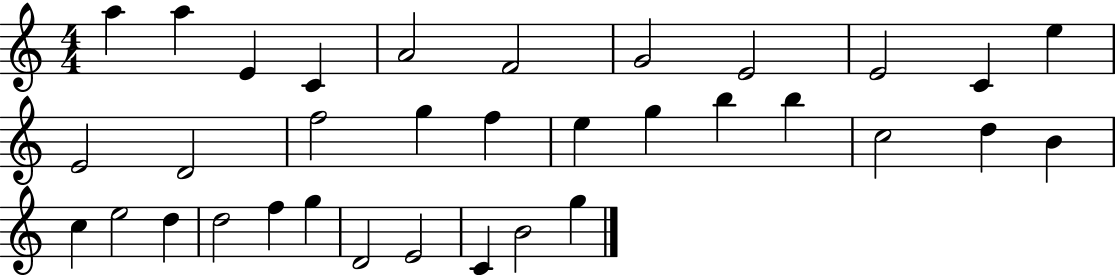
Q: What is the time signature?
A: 4/4